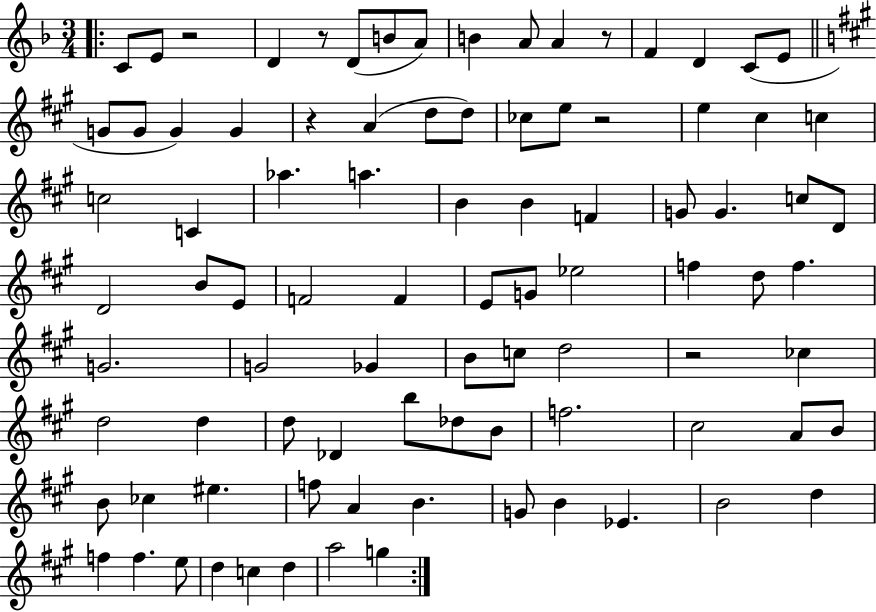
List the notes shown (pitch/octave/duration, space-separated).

C4/e E4/e R/h D4/q R/e D4/e B4/e A4/e B4/q A4/e A4/q R/e F4/q D4/q C4/e E4/e G4/e G4/e G4/q G4/q R/q A4/q D5/e D5/e Cb5/e E5/e R/h E5/q C#5/q C5/q C5/h C4/q Ab5/q. A5/q. B4/q B4/q F4/q G4/e G4/q. C5/e D4/e D4/h B4/e E4/e F4/h F4/q E4/e G4/e Eb5/h F5/q D5/e F5/q. G4/h. G4/h Gb4/q B4/e C5/e D5/h R/h Cb5/q D5/h D5/q D5/e Db4/q B5/e Db5/e B4/e F5/h. C#5/h A4/e B4/e B4/e Cb5/q E#5/q. F5/e A4/q B4/q. G4/e B4/q Eb4/q. B4/h D5/q F5/q F5/q. E5/e D5/q C5/q D5/q A5/h G5/q